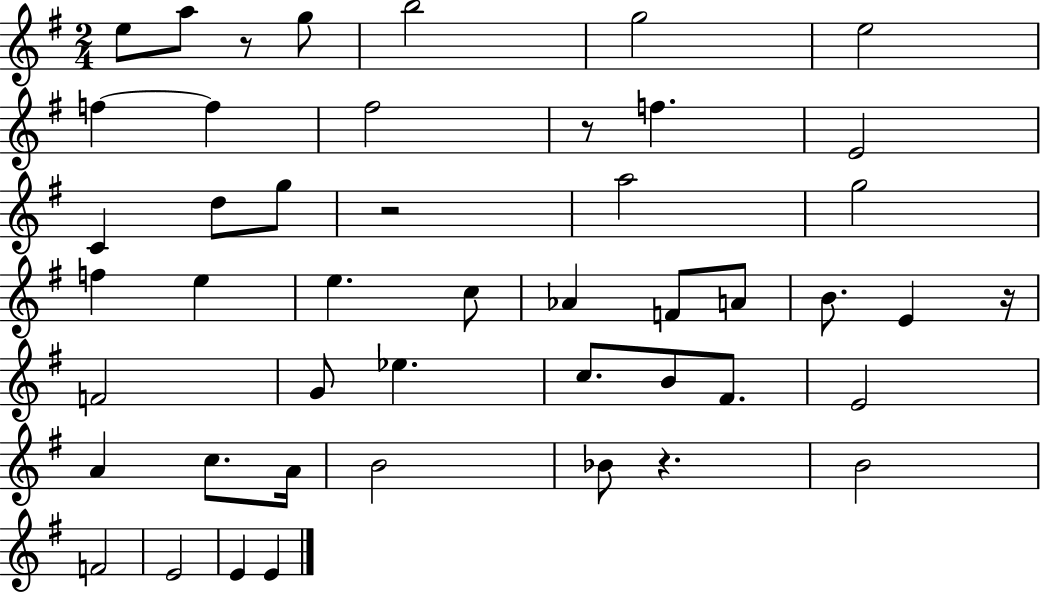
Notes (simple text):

E5/e A5/e R/e G5/e B5/h G5/h E5/h F5/q F5/q F#5/h R/e F5/q. E4/h C4/q D5/e G5/e R/h A5/h G5/h F5/q E5/q E5/q. C5/e Ab4/q F4/e A4/e B4/e. E4/q R/s F4/h G4/e Eb5/q. C5/e. B4/e F#4/e. E4/h A4/q C5/e. A4/s B4/h Bb4/e R/q. B4/h F4/h E4/h E4/q E4/q